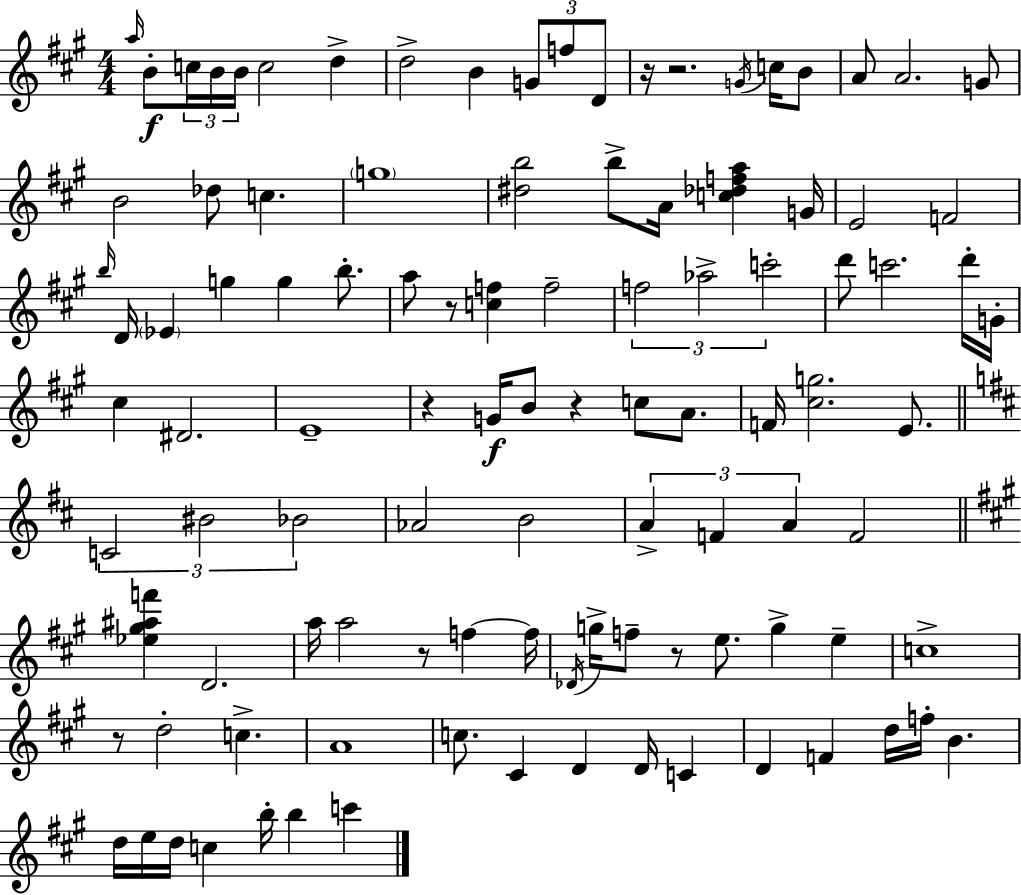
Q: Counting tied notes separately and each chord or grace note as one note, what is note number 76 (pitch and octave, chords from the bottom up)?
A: E5